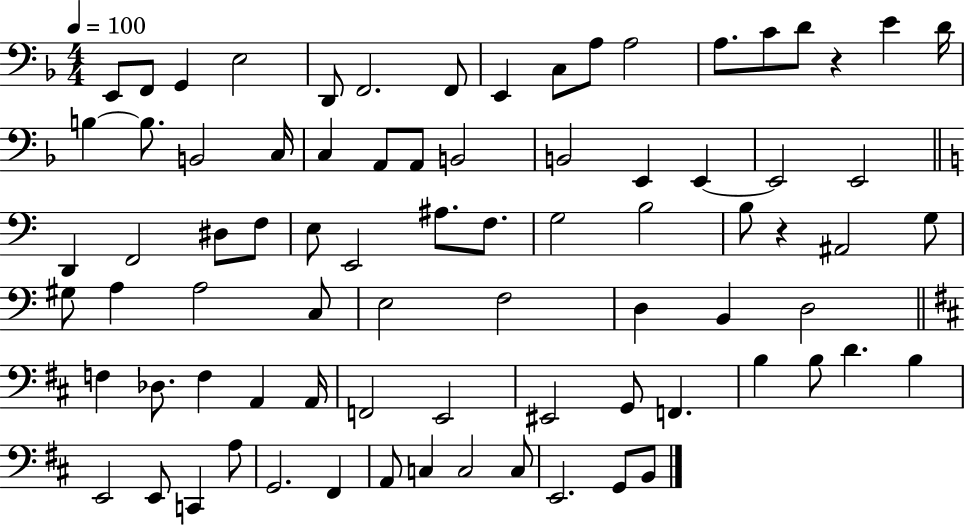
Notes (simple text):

E2/e F2/e G2/q E3/h D2/e F2/h. F2/e E2/q C3/e A3/e A3/h A3/e. C4/e D4/e R/q E4/q D4/s B3/q B3/e. B2/h C3/s C3/q A2/e A2/e B2/h B2/h E2/q E2/q E2/h E2/h D2/q F2/h D#3/e F3/e E3/e E2/h A#3/e. F3/e. G3/h B3/h B3/e R/q A#2/h G3/e G#3/e A3/q A3/h C3/e E3/h F3/h D3/q B2/q D3/h F3/q Db3/e. F3/q A2/q A2/s F2/h E2/h E#2/h G2/e F2/q. B3/q B3/e D4/q. B3/q E2/h E2/e C2/q A3/e G2/h. F#2/q A2/e C3/q C3/h C3/e E2/h. G2/e B2/e